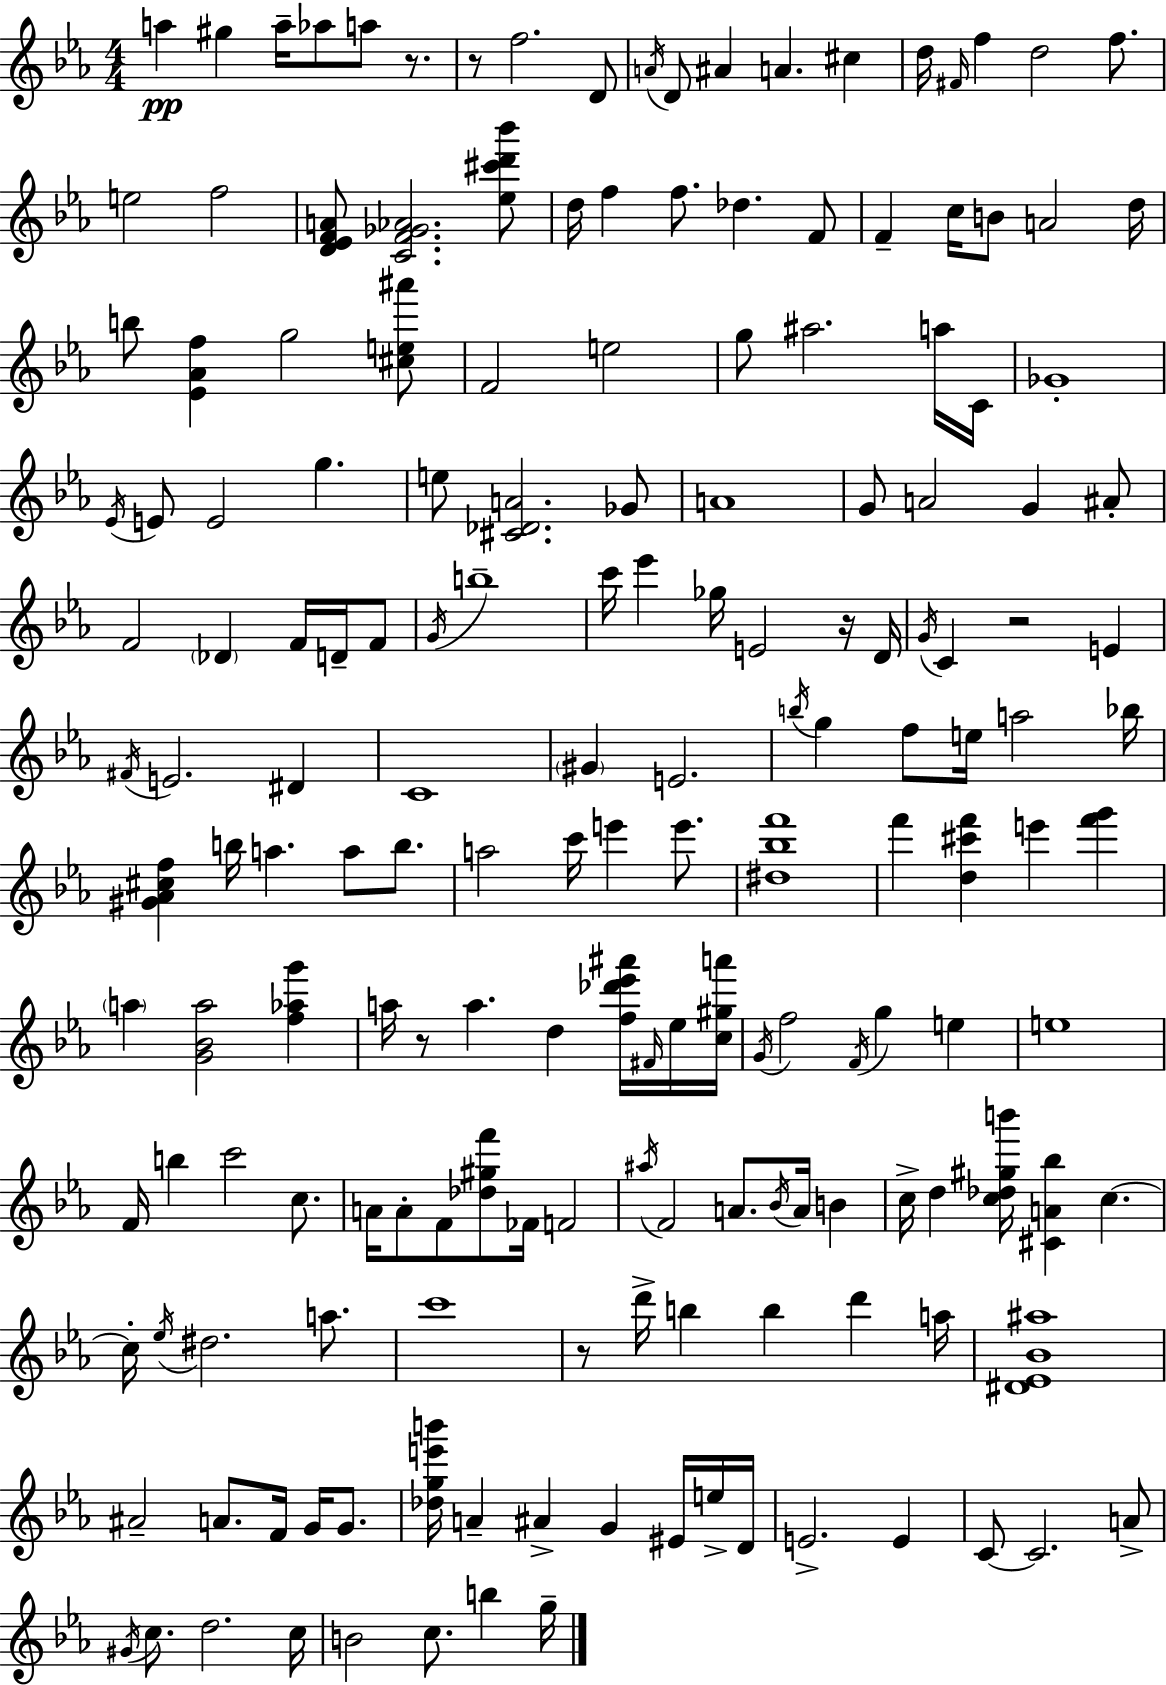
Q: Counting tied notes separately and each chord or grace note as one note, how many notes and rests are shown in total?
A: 175